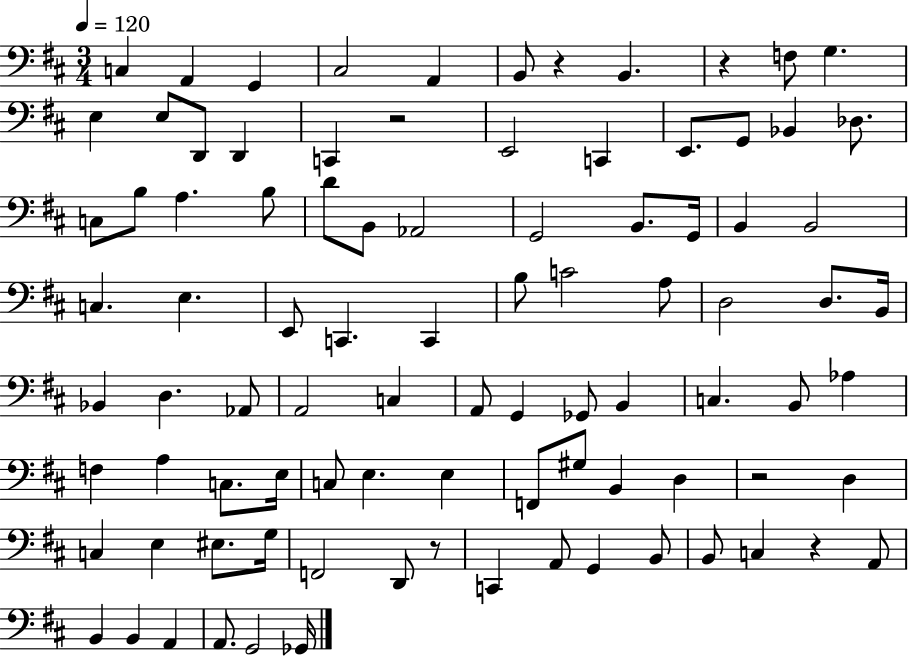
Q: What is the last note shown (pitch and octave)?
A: Gb2